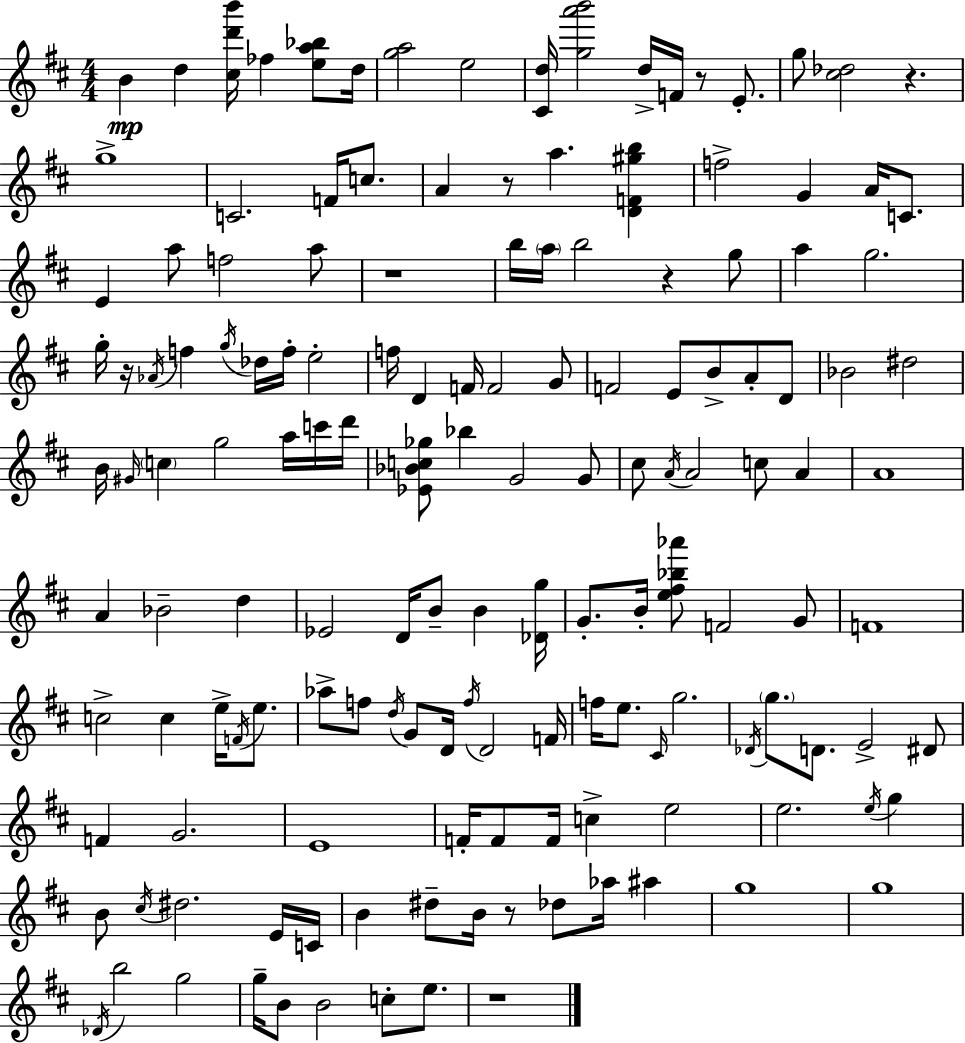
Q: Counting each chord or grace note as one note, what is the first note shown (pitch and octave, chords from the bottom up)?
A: B4